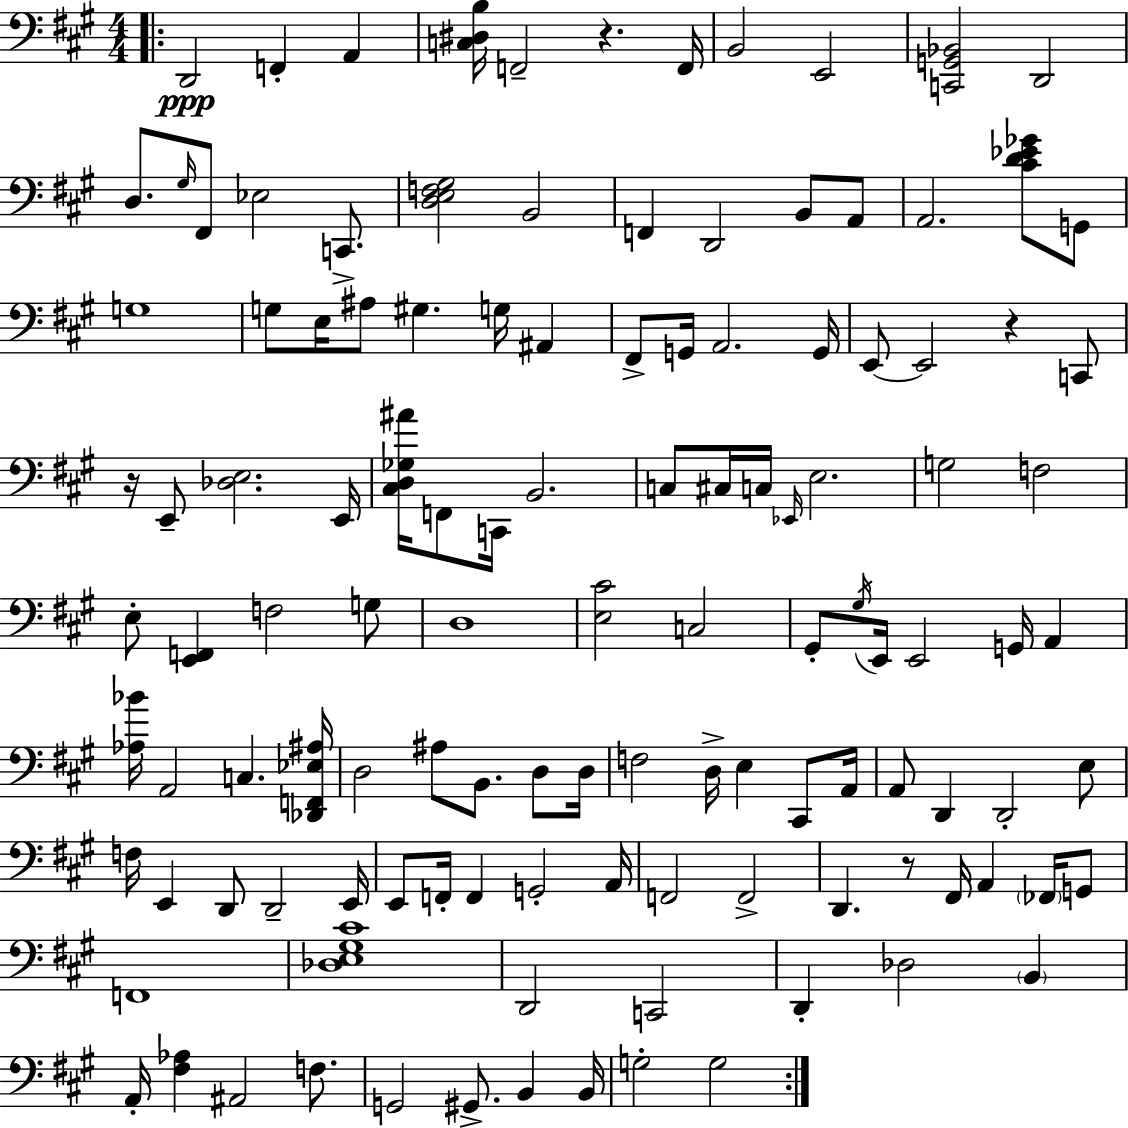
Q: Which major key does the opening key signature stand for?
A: A major